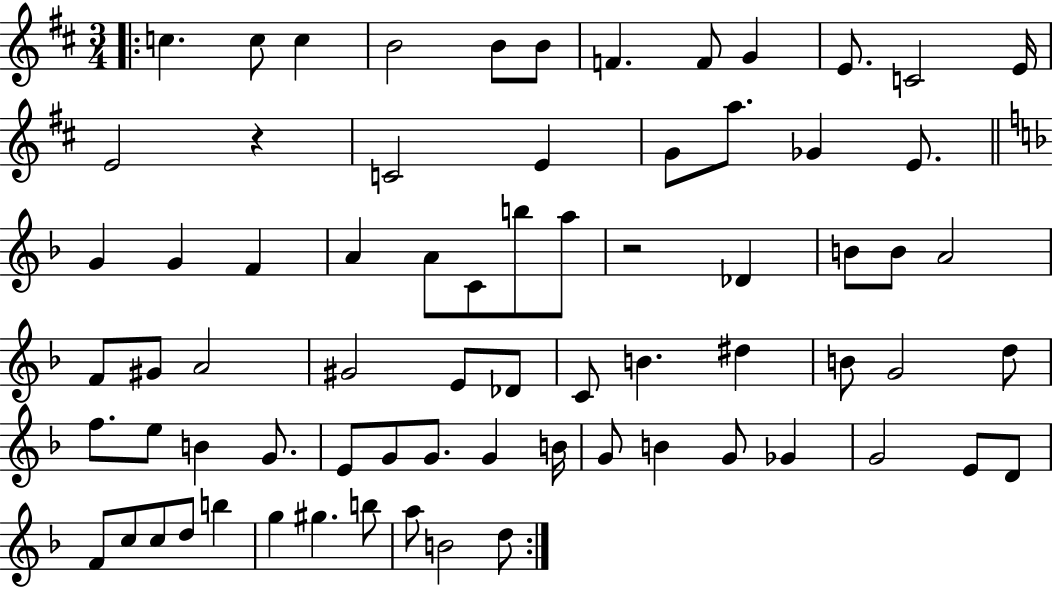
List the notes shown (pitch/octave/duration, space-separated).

C5/q. C5/e C5/q B4/h B4/e B4/e F4/q. F4/e G4/q E4/e. C4/h E4/s E4/h R/q C4/h E4/q G4/e A5/e. Gb4/q E4/e. G4/q G4/q F4/q A4/q A4/e C4/e B5/e A5/e R/h Db4/q B4/e B4/e A4/h F4/e G#4/e A4/h G#4/h E4/e Db4/e C4/e B4/q. D#5/q B4/e G4/h D5/e F5/e. E5/e B4/q G4/e. E4/e G4/e G4/e. G4/q B4/s G4/e B4/q G4/e Gb4/q G4/h E4/e D4/e F4/e C5/e C5/e D5/e B5/q G5/q G#5/q. B5/e A5/e B4/h D5/e